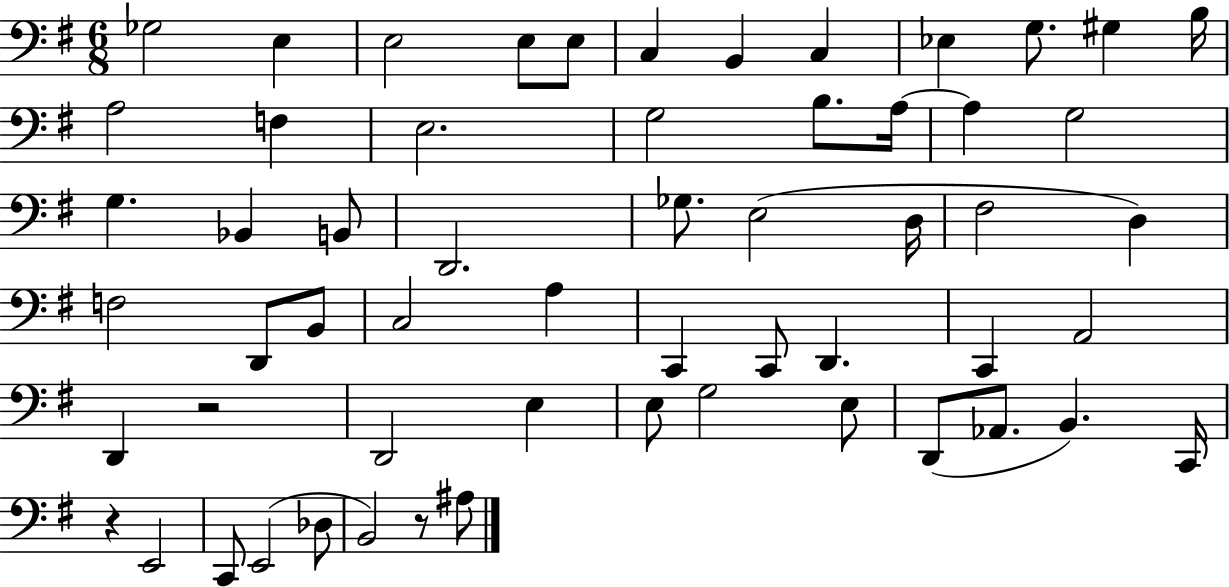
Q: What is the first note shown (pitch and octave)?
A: Gb3